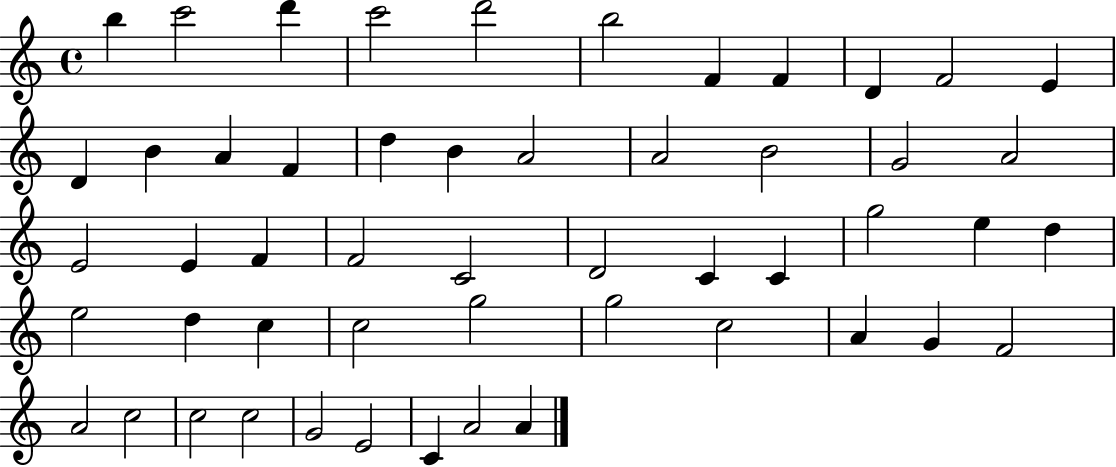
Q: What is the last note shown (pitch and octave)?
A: A4